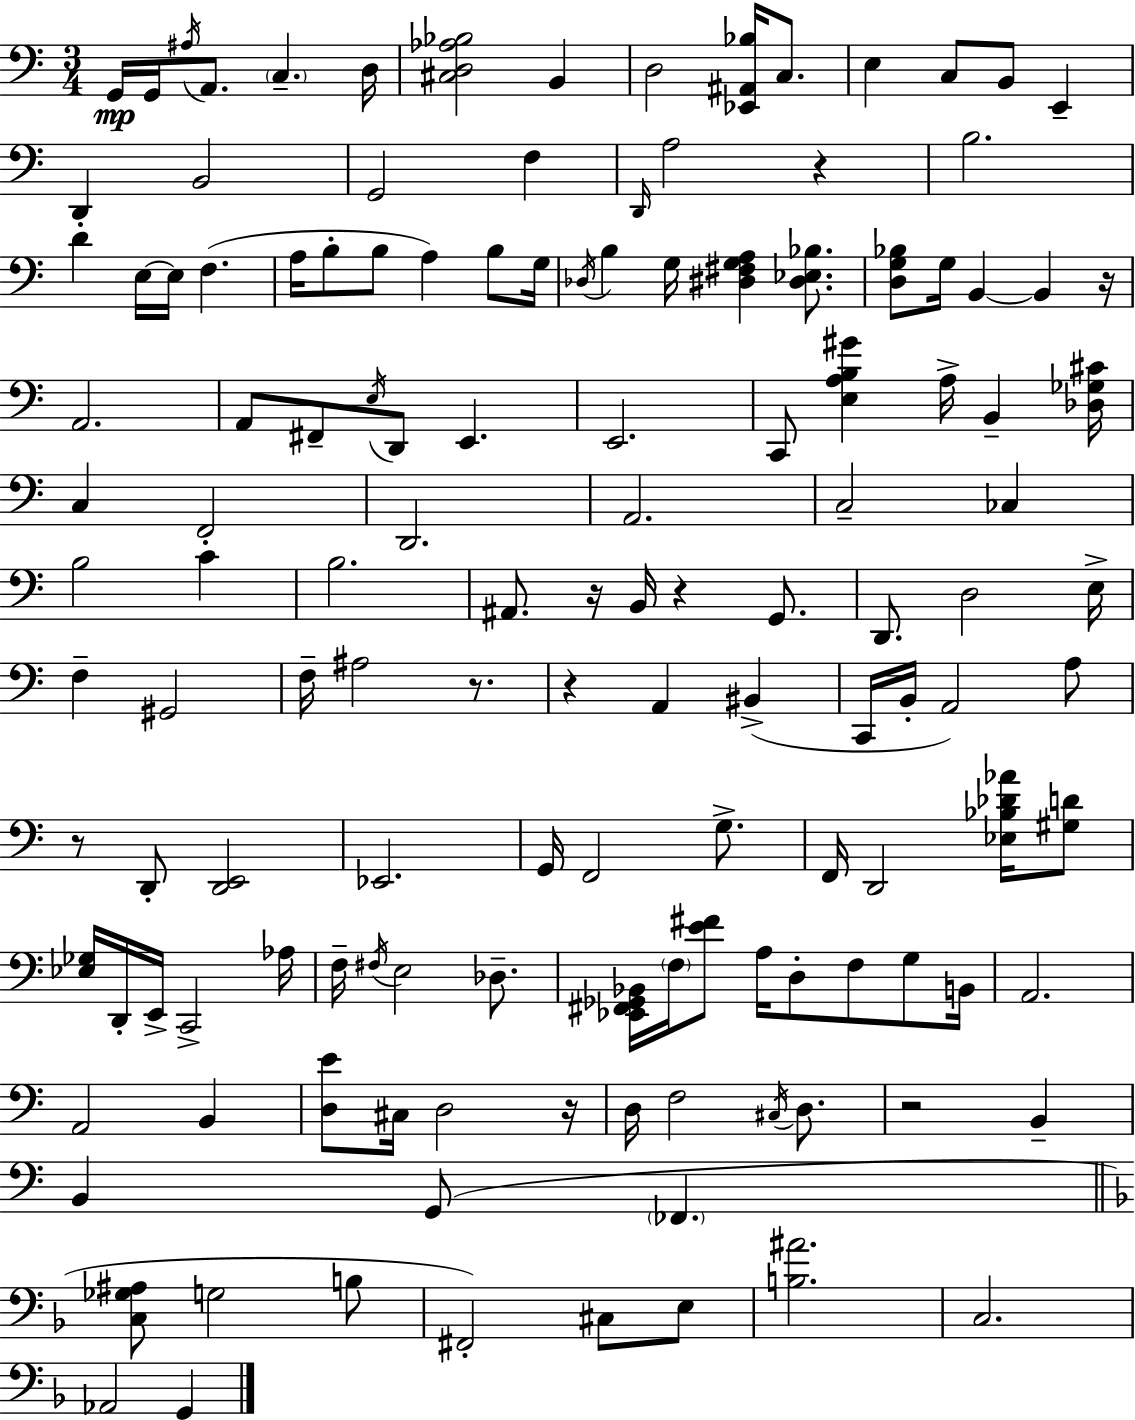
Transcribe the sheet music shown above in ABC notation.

X:1
T:
M:3/4
L:1/8
K:Am clef=bass
!mp!G,,/2 G,,/2 {/^A,/2} =A,,3/2 !tenuto!C,3 D,/2 | [^C,D,_A,_B,]4 =B,,2 | D,4 [_E,,^A,,_B,]/2 C,3/2 | E,2 C, B,, !tenuto!E,,2 |
.D,,2 B,,4 | G,,4 F,2 | {D,,/2} A,4 z2 | B,6 |
D2 E,/2- E,/2 (F,3 | A,/2 .B, B, A,2) B, G,/2 | {/_D,/2} B,2 G,/2 [^D,^F,G,A,]2 [^D,_E,_B,]3/2 | [D,G,_B,] G,/2 =B,,2- =B,,2 z/2 |
A,,6 | A,, !tenuto!^F,, {/E,/2} D,, E,,3 | E,,6 | C,, [E,A,B,^G]2 !accent!A,/2 !tenuto!B,,2 [_D,_G,^C]/2 |
C,2 .F,,4 | D,,6 | A,,6 | !tenuto!C,4 _C,2 |
B,4 C2 | B,6 | ^A,,3/2 z/2 B,,/2 z2 G,,3/2 | D,,3/2 D,4 !accent!E,/2 |
!tenuto!F,2 ^G,,4 | !tenuto!F,/2 ^A,4 z3/2 | z2 A,,2 (!accent!^B,,2 | C,,/2 .B,,/2 A,,4) A, |
z .D,, [D,,E,,]4 | _E,,6 | G,,/2 F,,4 !accent!G,3/2 | F,,/2 D,,4 [_E,_B,_D_A]/2 [^G,=D] |
[_E,_G,]/2 .D,,/2 !accent!=E,,/2 !accent!C,,4 _A,/2 | !tenuto!F,/2 {/^F,/2} E,4 !tenuto!_D,3/2 | [_E,,^F,,_G,,_B,,]/2 =F,/2 [=E^F] A,/2 .D, =F, =G, =B,,/2 | A,,6 |
A,,4 B,,2 | [D,E] ^C,/2 D,4 z/2 | D,/2 F,4 {/^C,/2} D,3/2 | z4 !tenuto!B,,2 |
B,,2 (G,, _F,,3 ||
K:F clef=bass
[C,_G,^A,] =G,4 =B, | .^F,,4) ^C, E, | [=B,^A]6 | C,6 |
_A,,4 G,,2 |]